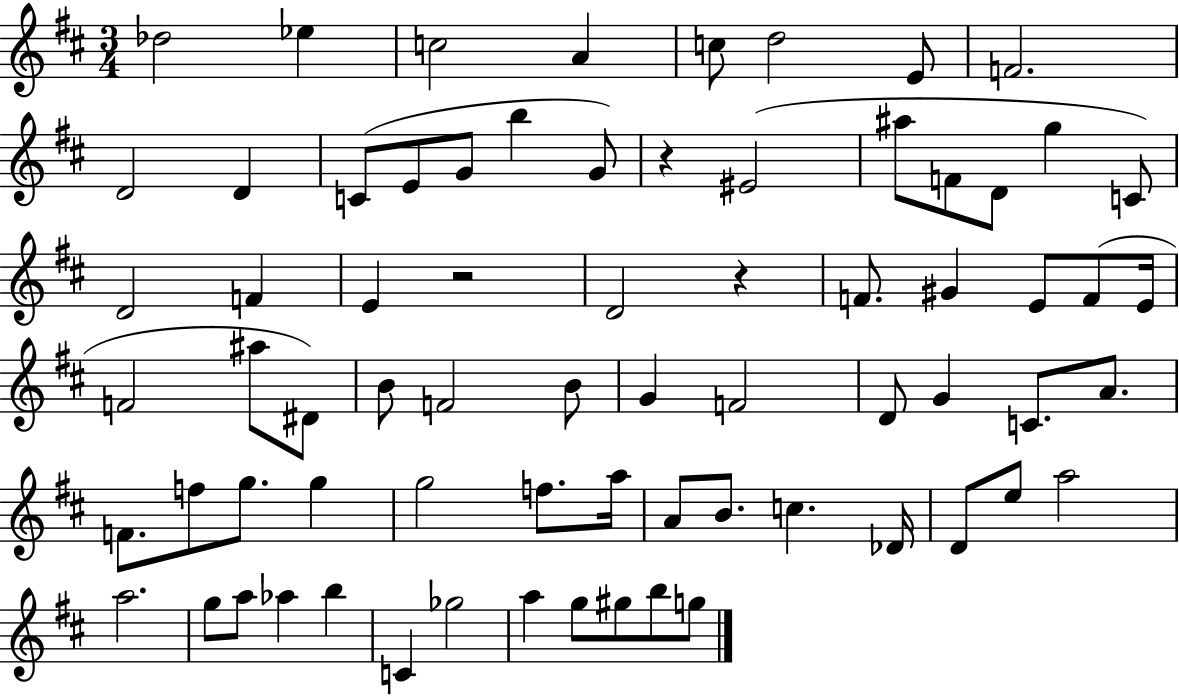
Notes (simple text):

Db5/h Eb5/q C5/h A4/q C5/e D5/h E4/e F4/h. D4/h D4/q C4/e E4/e G4/e B5/q G4/e R/q E#4/h A#5/e F4/e D4/e G5/q C4/e D4/h F4/q E4/q R/h D4/h R/q F4/e. G#4/q E4/e F4/e E4/s F4/h A#5/e D#4/e B4/e F4/h B4/e G4/q F4/h D4/e G4/q C4/e. A4/e. F4/e. F5/e G5/e. G5/q G5/h F5/e. A5/s A4/e B4/e. C5/q. Db4/s D4/e E5/e A5/h A5/h. G5/e A5/e Ab5/q B5/q C4/q Gb5/h A5/q G5/e G#5/e B5/e G5/e